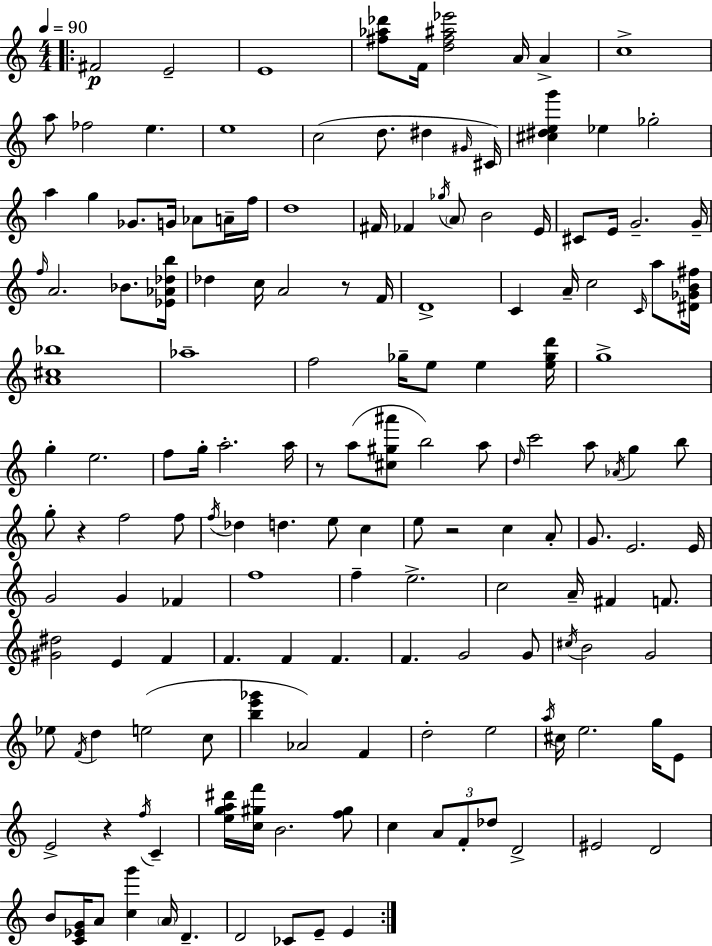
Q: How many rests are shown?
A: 5